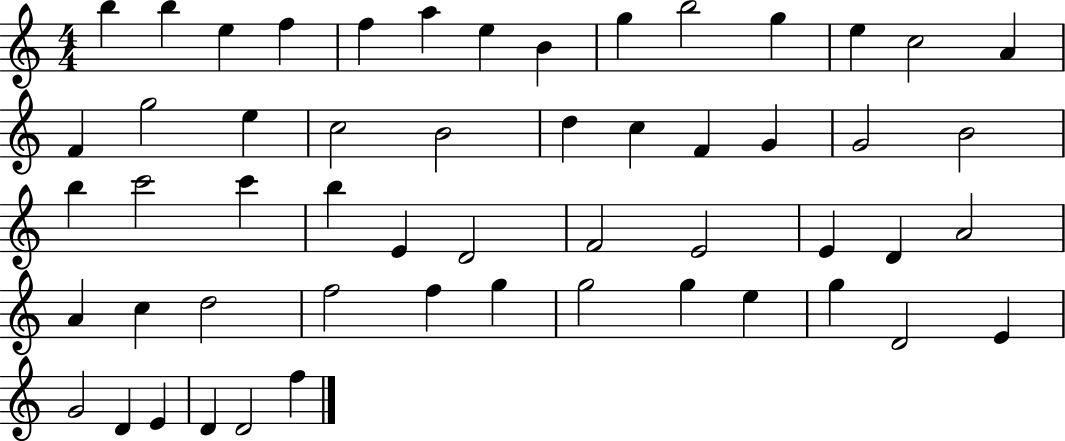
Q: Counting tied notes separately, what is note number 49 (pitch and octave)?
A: G4